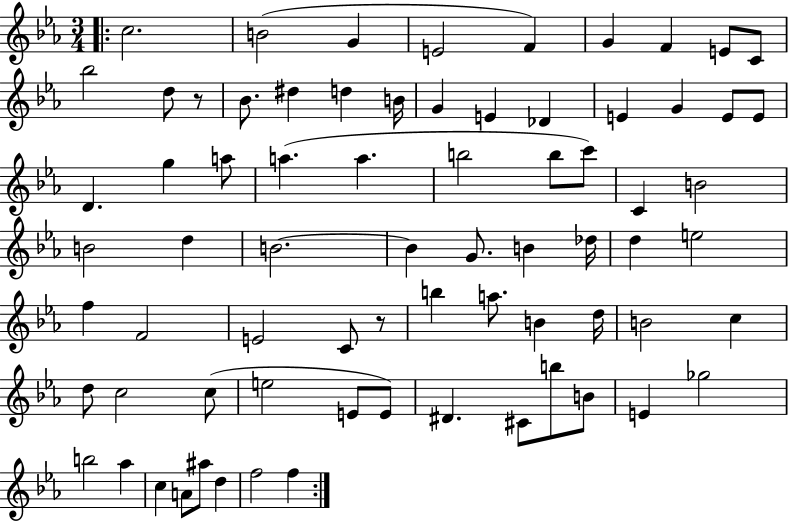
X:1
T:
M:3/4
L:1/8
K:Eb
|: c6 | (=B4 G2 | =E4 F2) | G2 F2 =E C |
b4 d z | B3/2 ^d2 =d2 =B/2 | G2 =E2 _D2 | =E2 G2 =E =E |
D3 g2 =a | (=a3 =a3 | =b4 =b c') | C2 =B4 |
=B4 d2 | =B6- | =B2 G3/2 =B2 _d/2 | d2 =e4 |
f2 F4 | =E4 C z | =b2 =a3/2 =B2 d/2 | =B4 c2 |
d c4 (c | =e4 =E =E) | ^D3 ^C =b =B | =E2 _g4 |
=b4 a2 | c2 =A ^a d2 | f4 f2 :|